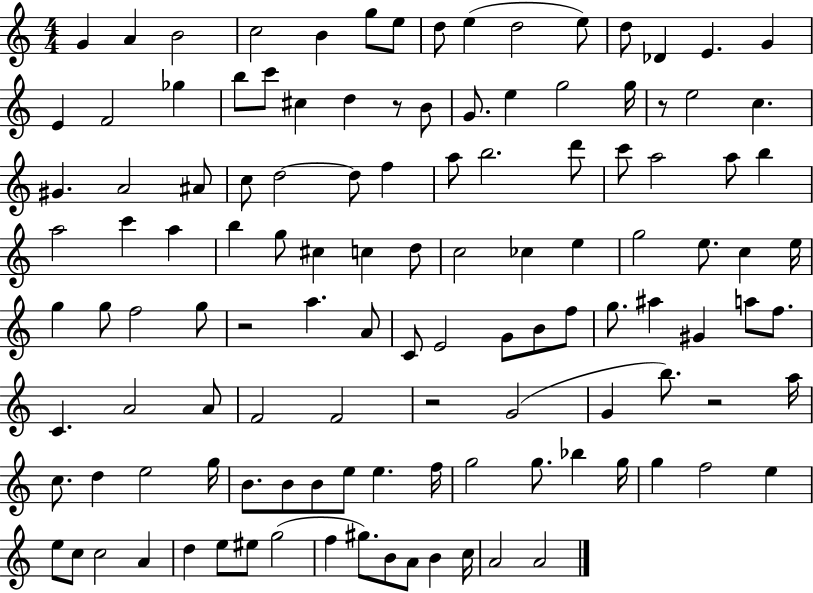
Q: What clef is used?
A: treble